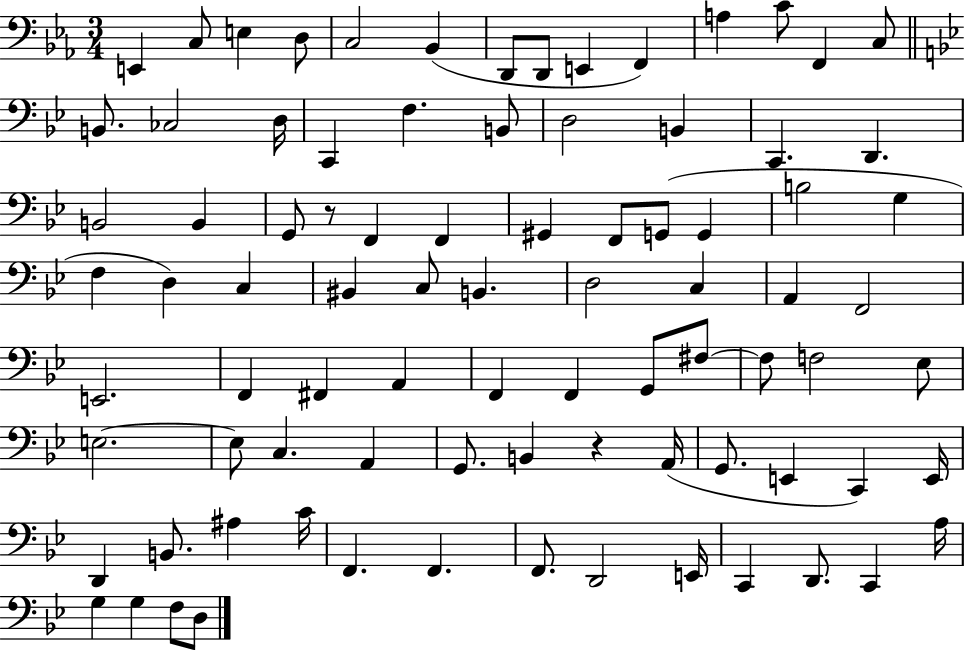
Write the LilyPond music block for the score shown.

{
  \clef bass
  \numericTimeSignature
  \time 3/4
  \key ees \major
  e,4 c8 e4 d8 | c2 bes,4( | d,8 d,8 e,4 f,4) | a4 c'8 f,4 c8 | \break \bar "||" \break \key bes \major b,8. ces2 d16 | c,4 f4. b,8 | d2 b,4 | c,4. d,4. | \break b,2 b,4 | g,8 r8 f,4 f,4 | gis,4 f,8 g,8( g,4 | b2 g4 | \break f4 d4) c4 | bis,4 c8 b,4. | d2 c4 | a,4 f,2 | \break e,2. | f,4 fis,4 a,4 | f,4 f,4 g,8 fis8~ | fis8 f2 ees8 | \break e2.~ | e8 c4. a,4 | g,8. b,4 r4 a,16( | g,8. e,4 c,4) e,16 | \break d,4 b,8. ais4 c'16 | f,4. f,4. | f,8. d,2 e,16 | c,4 d,8. c,4 a16 | \break g4 g4 f8 d8 | \bar "|."
}